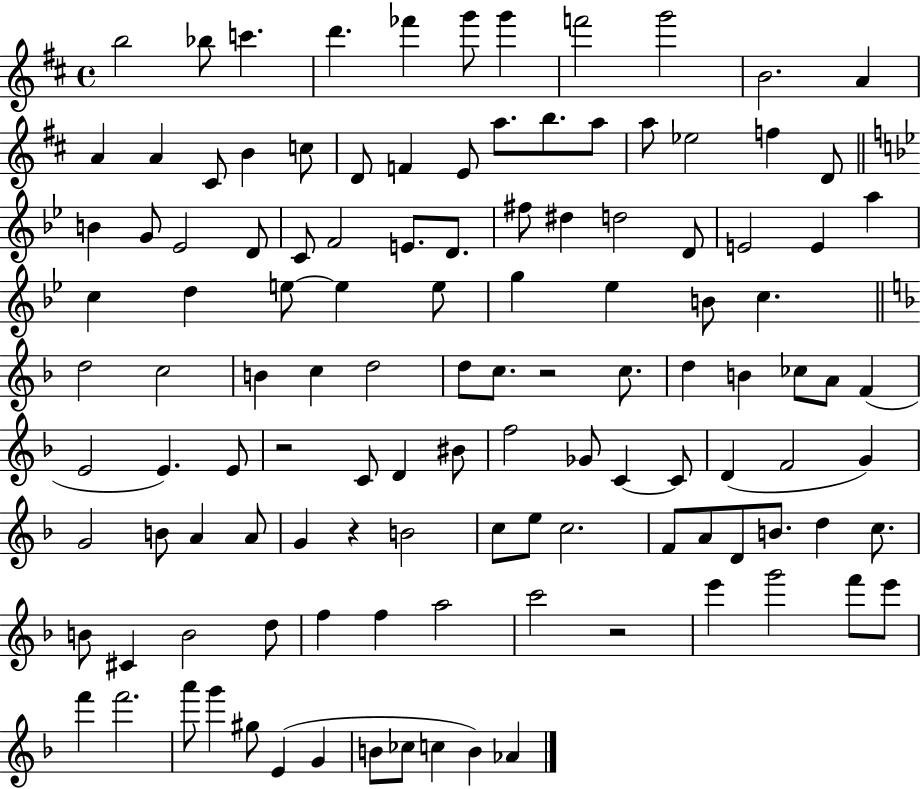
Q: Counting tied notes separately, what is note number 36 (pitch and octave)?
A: D#5